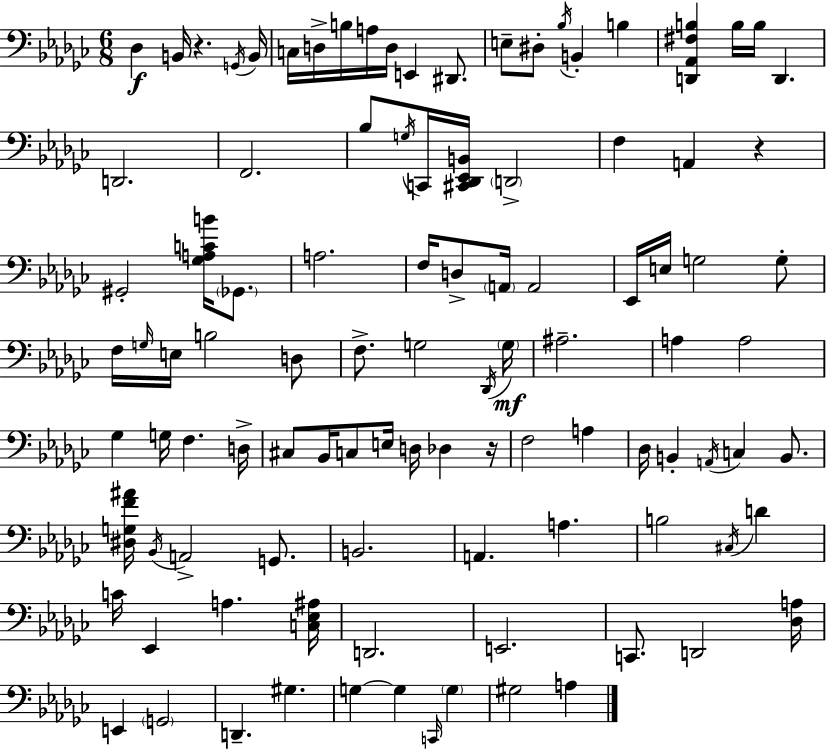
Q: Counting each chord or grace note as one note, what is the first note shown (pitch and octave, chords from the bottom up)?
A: Db3